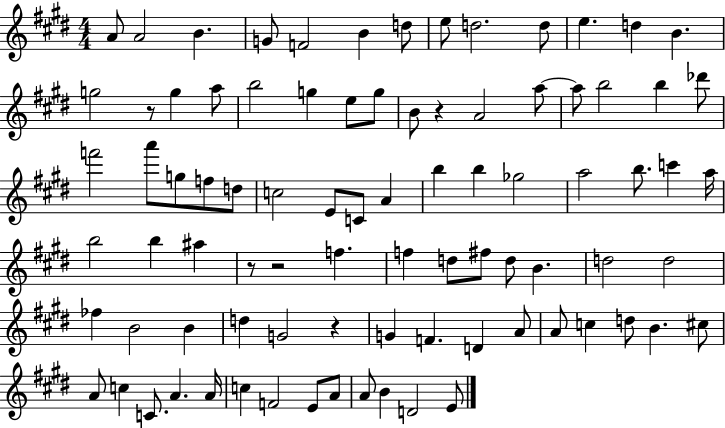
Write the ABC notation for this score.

X:1
T:
M:4/4
L:1/8
K:E
A A4 B3 | =G =F4 B2 =d | e =d6 =d | e3 =d2 B3 |
=g4 z =g2 a | b4 =g2 e =g | B z2 A4 a- | a b4 b2 _d' |
=f'4 a' =g =f =d | =c4 E =C A2 | b2 b2 _g4 | a4 b3/2 =c'2 a/2 |
b4 b2 ^a2 | z z4 =f3 | =f2 =d ^f =d B3 | =d4 =d4 |
_f2 B4 B2 | =d2 =G4 z2 | =G2 =F3 =D2 A | A =c2 =d B3 ^c |
A =c2 =C3/2 A3 A/2 | =c2 =F4 E A | A B2 =D4 E |]